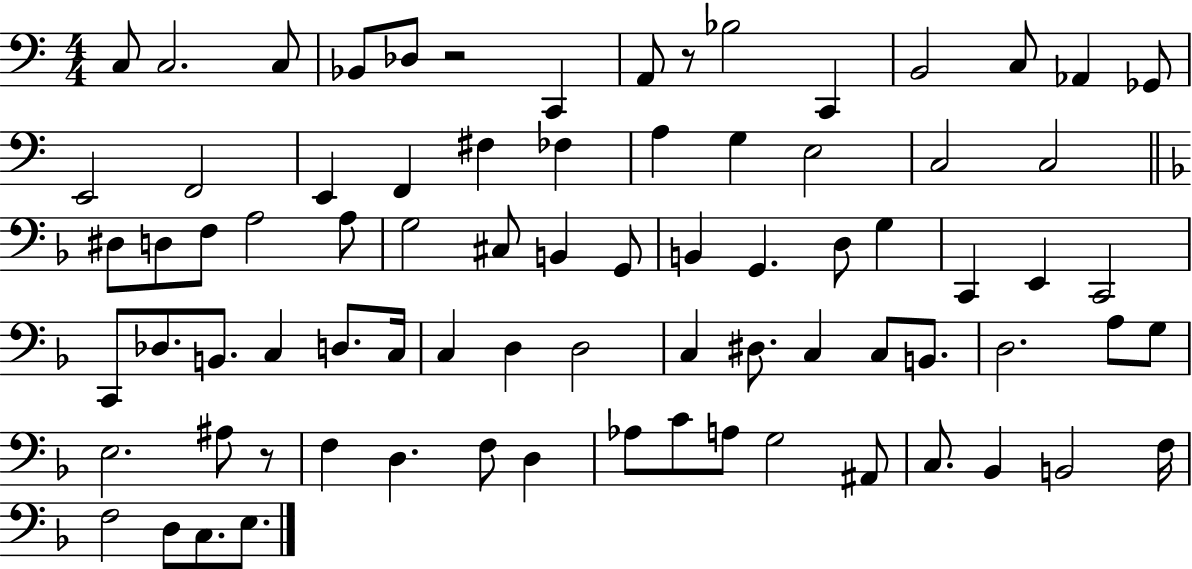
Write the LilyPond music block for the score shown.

{
  \clef bass
  \numericTimeSignature
  \time 4/4
  \key c \major
  c8 c2. c8 | bes,8 des8 r2 c,4 | a,8 r8 bes2 c,4 | b,2 c8 aes,4 ges,8 | \break e,2 f,2 | e,4 f,4 fis4 fes4 | a4 g4 e2 | c2 c2 | \break \bar "||" \break \key f \major dis8 d8 f8 a2 a8 | g2 cis8 b,4 g,8 | b,4 g,4. d8 g4 | c,4 e,4 c,2 | \break c,8 des8. b,8. c4 d8. c16 | c4 d4 d2 | c4 dis8. c4 c8 b,8. | d2. a8 g8 | \break e2. ais8 r8 | f4 d4. f8 d4 | aes8 c'8 a8 g2 ais,8 | c8. bes,4 b,2 f16 | \break f2 d8 c8. e8. | \bar "|."
}